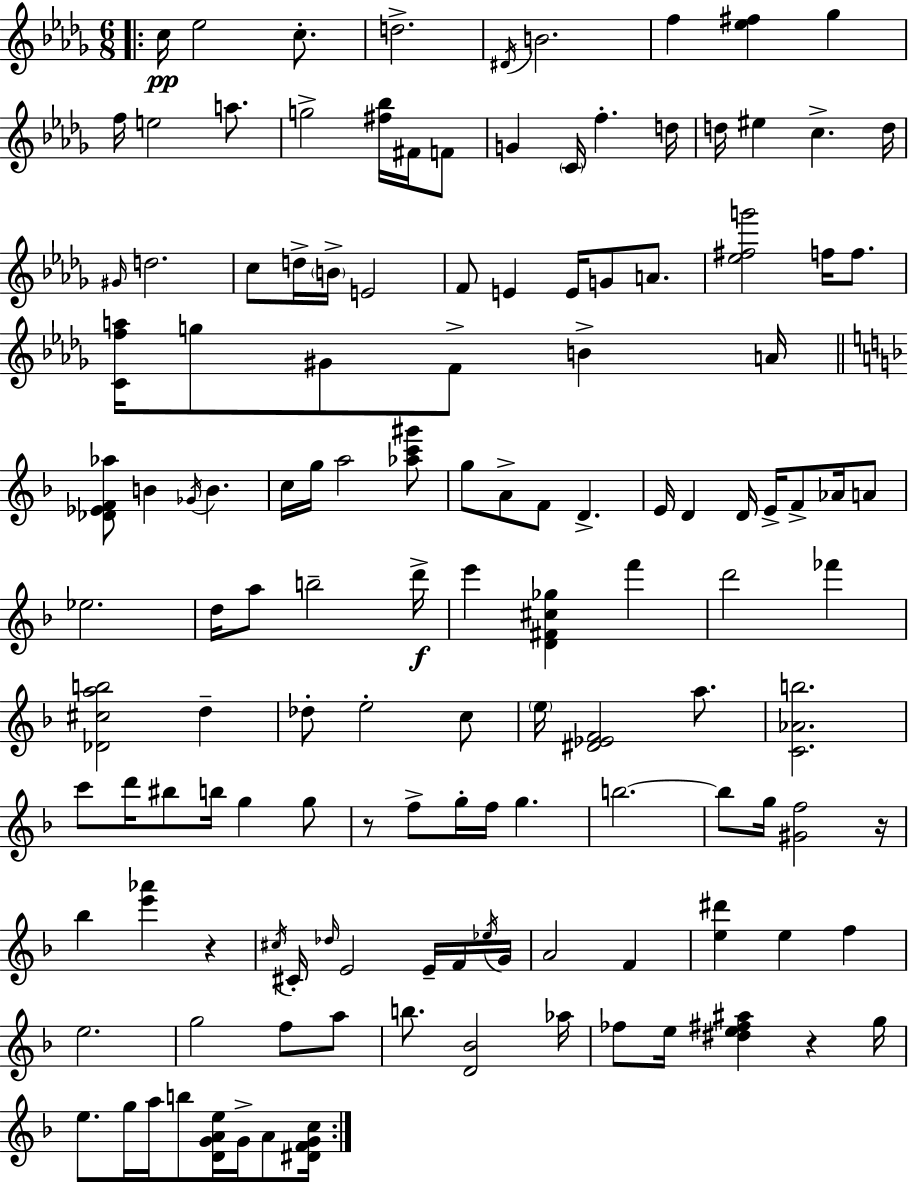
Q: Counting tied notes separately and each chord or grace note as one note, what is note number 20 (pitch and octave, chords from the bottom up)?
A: D5